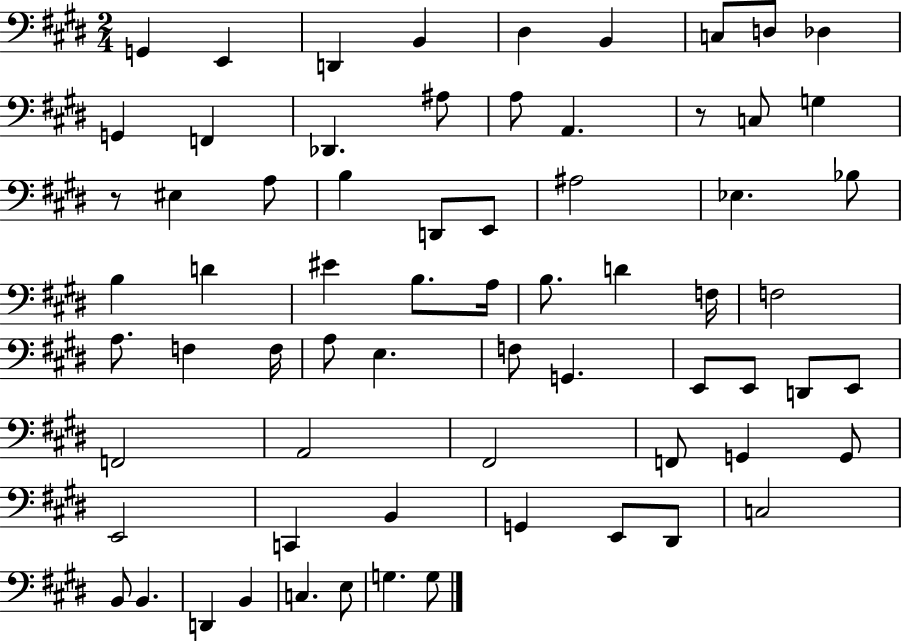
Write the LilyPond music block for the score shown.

{
  \clef bass
  \numericTimeSignature
  \time 2/4
  \key e \major
  g,4 e,4 | d,4 b,4 | dis4 b,4 | c8 d8 des4 | \break g,4 f,4 | des,4. ais8 | a8 a,4. | r8 c8 g4 | \break r8 eis4 a8 | b4 d,8 e,8 | ais2 | ees4. bes8 | \break b4 d'4 | eis'4 b8. a16 | b8. d'4 f16 | f2 | \break a8. f4 f16 | a8 e4. | f8 g,4. | e,8 e,8 d,8 e,8 | \break f,2 | a,2 | fis,2 | f,8 g,4 g,8 | \break e,2 | c,4 b,4 | g,4 e,8 dis,8 | c2 | \break b,8 b,4. | d,4 b,4 | c4. e8 | g4. g8 | \break \bar "|."
}